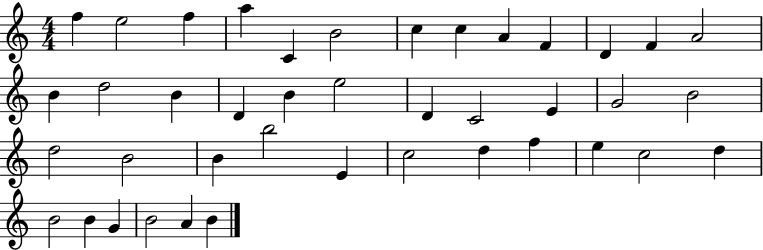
{
  \clef treble
  \numericTimeSignature
  \time 4/4
  \key c \major
  f''4 e''2 f''4 | a''4 c'4 b'2 | c''4 c''4 a'4 f'4 | d'4 f'4 a'2 | \break b'4 d''2 b'4 | d'4 b'4 e''2 | d'4 c'2 e'4 | g'2 b'2 | \break d''2 b'2 | b'4 b''2 e'4 | c''2 d''4 f''4 | e''4 c''2 d''4 | \break b'2 b'4 g'4 | b'2 a'4 b'4 | \bar "|."
}